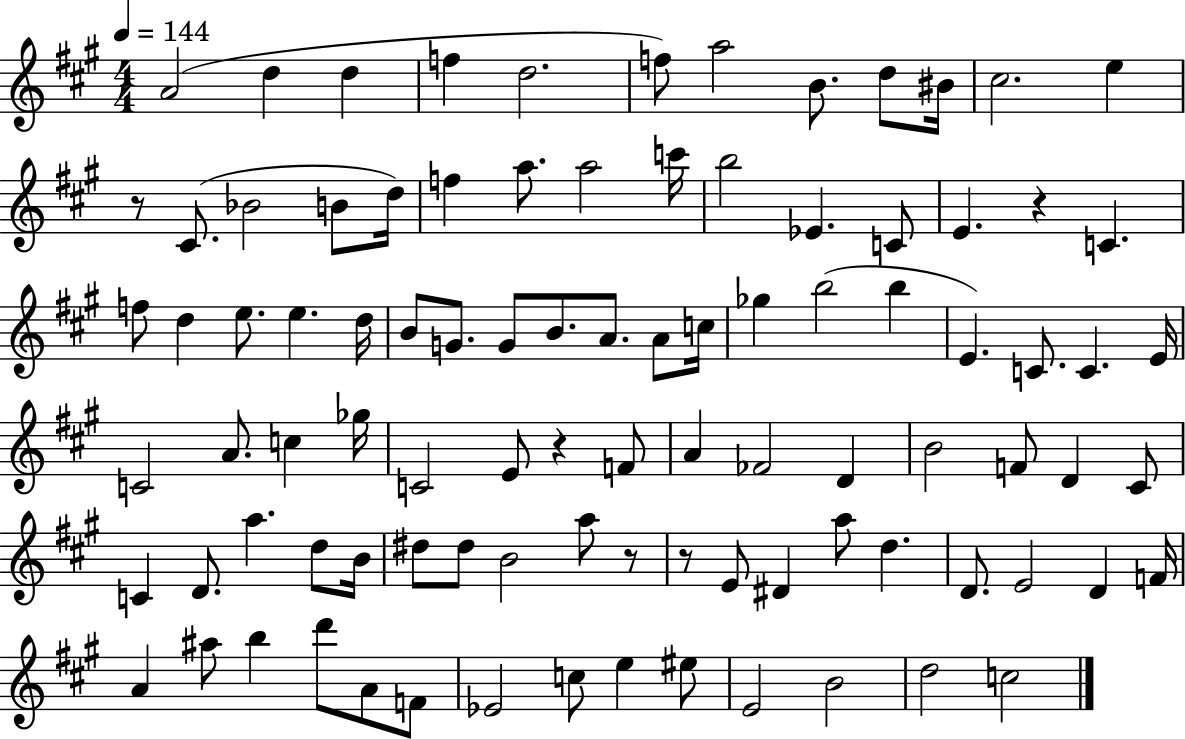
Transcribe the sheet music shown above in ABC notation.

X:1
T:
M:4/4
L:1/8
Q:1/4=144
K:A
(A4 d2 d2 | =f2 d6 | =f) a4 B3/2 d ^B/2 | c6 e2 |
z (C3/2 _B4 =B d/2) | =f2 a3/2 a4 =c'/2 | b4 _E3 =C | E3 z2 =C3 |
=f d2 e3/2 e3 d/2 | B =G3/2 =G B3/2 A3/2 A =c/2 | _g2 (b4 b2 | E3) =C3/2 =C3 E/2 |
=C4 A3/2 =c2 _g/2 | =C4 E z2 =F | A2 _F4 D2 | B4 =F D2 C |
=C2 D3/2 a3 d B/2 | ^d ^d B4 a z | z E ^D2 a =d3 | D3/2 E4 D2 =F/2 |
A2 ^a b2 d' =A =F | _E4 =c =e2 ^e | E4 B4 | d4 =c4 |]